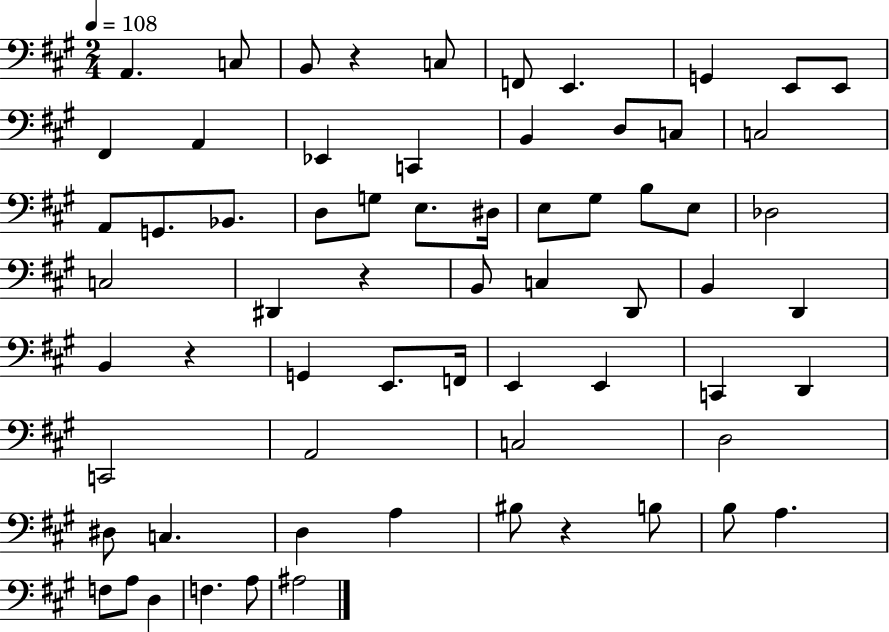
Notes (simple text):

A2/q. C3/e B2/e R/q C3/e F2/e E2/q. G2/q E2/e E2/e F#2/q A2/q Eb2/q C2/q B2/q D3/e C3/e C3/h A2/e G2/e. Bb2/e. D3/e G3/e E3/e. D#3/s E3/e G#3/e B3/e E3/e Db3/h C3/h D#2/q R/q B2/e C3/q D2/e B2/q D2/q B2/q R/q G2/q E2/e. F2/s E2/q E2/q C2/q D2/q C2/h A2/h C3/h D3/h D#3/e C3/q. D3/q A3/q B#3/e R/q B3/e B3/e A3/q. F3/e A3/e D3/q F3/q. A3/e A#3/h